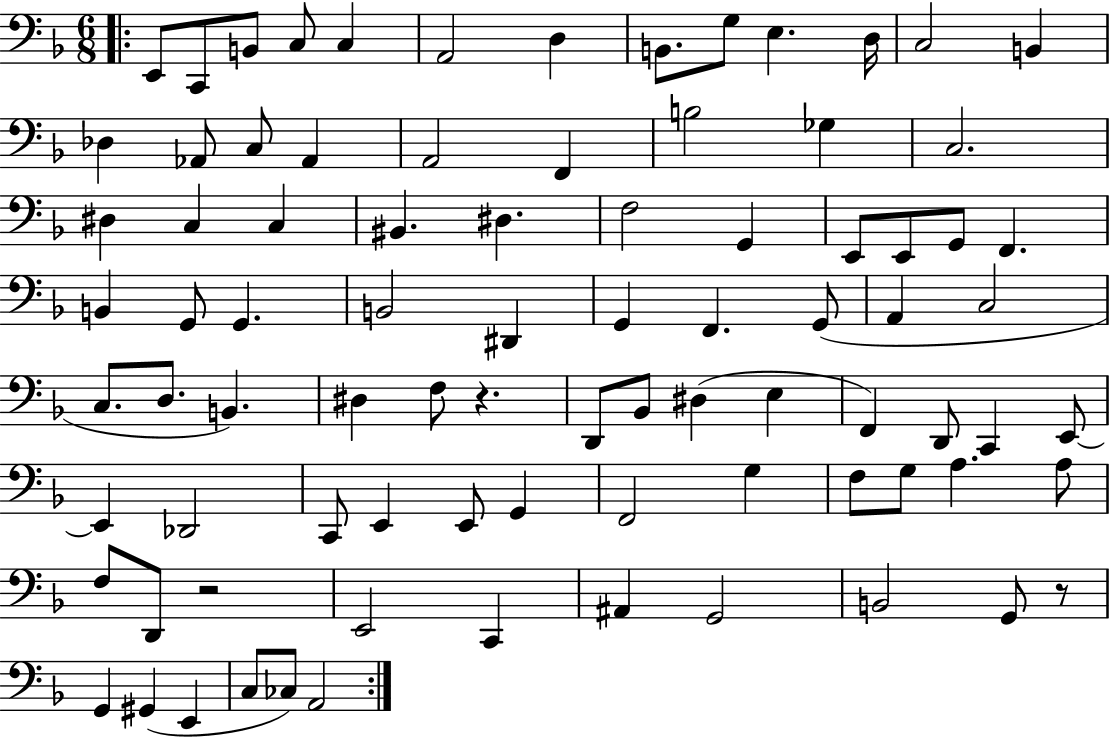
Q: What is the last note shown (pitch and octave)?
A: A2